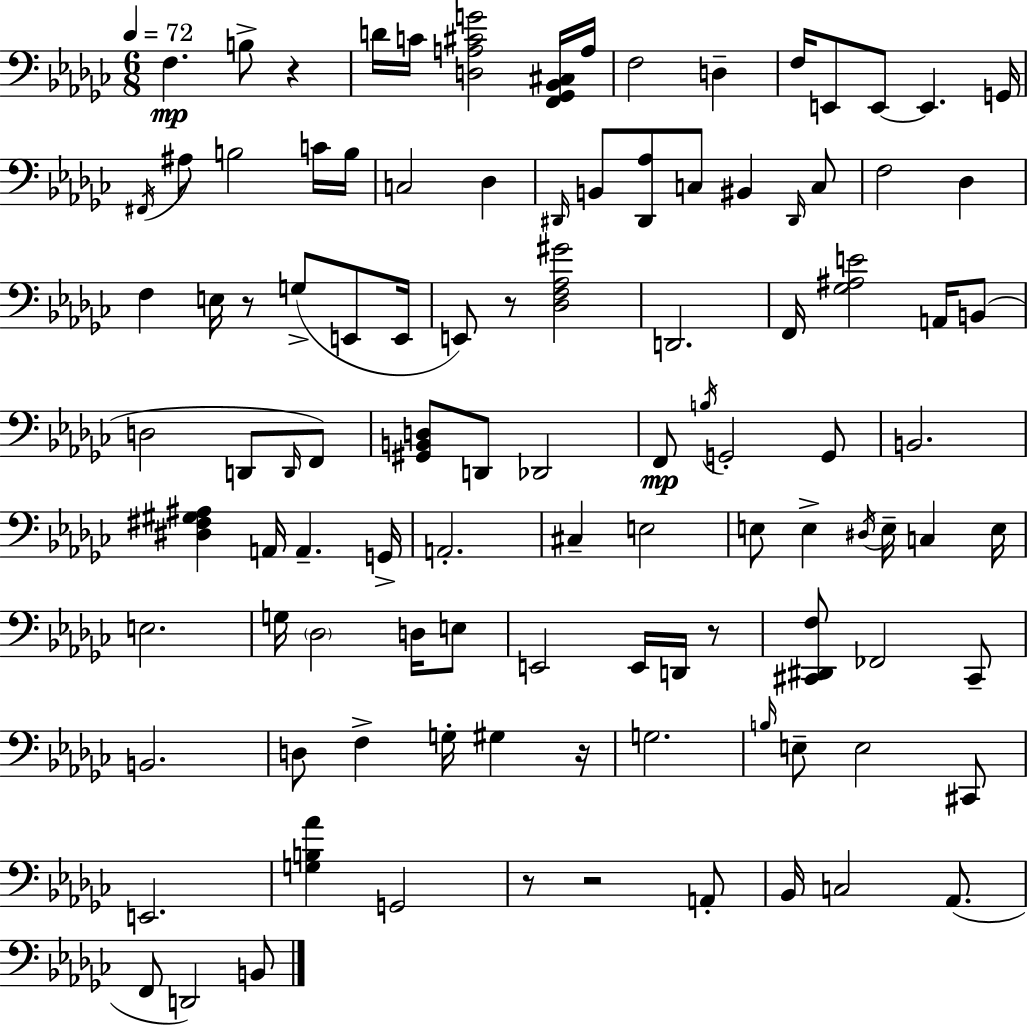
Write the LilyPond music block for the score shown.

{
  \clef bass
  \numericTimeSignature
  \time 6/8
  \key ees \minor
  \tempo 4 = 72
  f4.\mp b8-> r4 | d'16 c'16 <d a cis' g'>2 <f, ges, bes, cis>16 a16 | f2 d4-- | f16 e,8 e,8~ e,4. g,16 | \break \acciaccatura { fis,16 } ais8 b2 c'16 b16 | c2 des4 | \grace { dis,16 } b,8 <dis, aes>8 c8 bis,4 \grace { dis,16 } c8 | f2 des4 | \break f4 e16 r8 g8->( e,8 e,16 | e,8) r8 <des f aes gis'>2 | d,2. | f,16 <ges ais e'>2 a,16 b,8( | \break d2 d,8 \grace { d,16 } f,8) | <gis, b, d>8 d,8 des,2 | f,8\mp \acciaccatura { b16 } g,2-. g,8 | b,2. | \break <dis fis gis ais>4 a,16 a,4.-- g,16-> | a,2.-. | cis4-- e2 | e8 e4-> \acciaccatura { dis16 } e16-- c4 e16 | \break e2. | g16 \parenthesize des2 d16 e8 | e,2 e,16 d,16 r8 | <cis, dis, f>8 fes,2 cis,8-- | \break b,2. | d8 f4-> g16-. gis4 r16 | g2. | \grace { b16 } e8-- e2 cis,8 | \break e,2. | <g b aes'>4 g,2 | r8 r2 a,8-. | bes,16 c2 aes,8.( | \break f,8 d,2) b,8 | \bar "|."
}